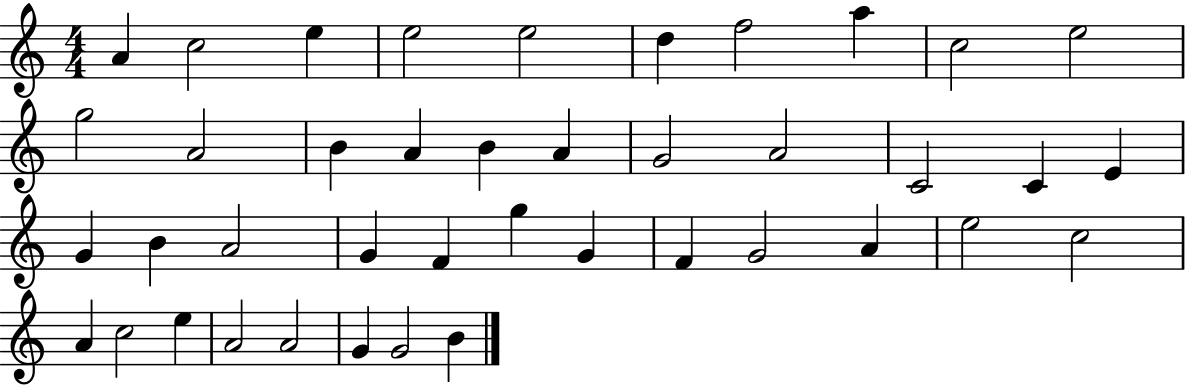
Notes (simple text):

A4/q C5/h E5/q E5/h E5/h D5/q F5/h A5/q C5/h E5/h G5/h A4/h B4/q A4/q B4/q A4/q G4/h A4/h C4/h C4/q E4/q G4/q B4/q A4/h G4/q F4/q G5/q G4/q F4/q G4/h A4/q E5/h C5/h A4/q C5/h E5/q A4/h A4/h G4/q G4/h B4/q